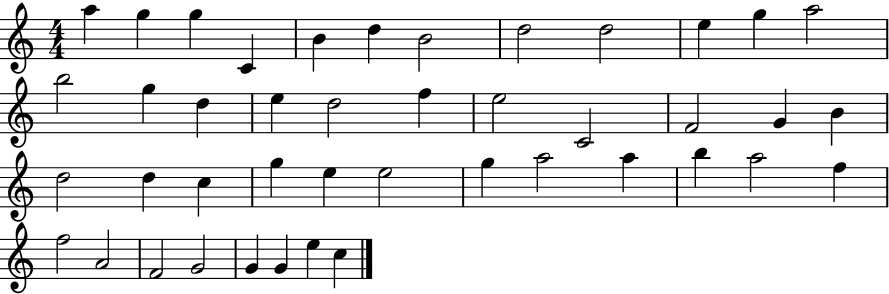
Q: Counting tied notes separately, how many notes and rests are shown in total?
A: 43